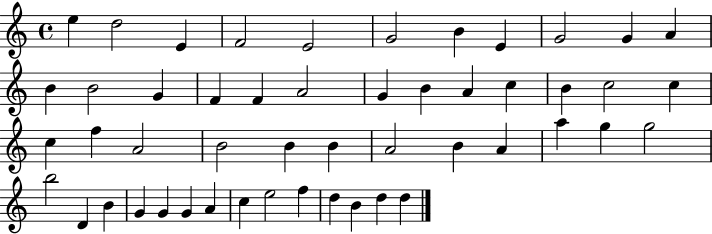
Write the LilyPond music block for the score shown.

{
  \clef treble
  \time 4/4
  \defaultTimeSignature
  \key c \major
  e''4 d''2 e'4 | f'2 e'2 | g'2 b'4 e'4 | g'2 g'4 a'4 | \break b'4 b'2 g'4 | f'4 f'4 a'2 | g'4 b'4 a'4 c''4 | b'4 c''2 c''4 | \break c''4 f''4 a'2 | b'2 b'4 b'4 | a'2 b'4 a'4 | a''4 g''4 g''2 | \break b''2 d'4 b'4 | g'4 g'4 g'4 a'4 | c''4 e''2 f''4 | d''4 b'4 d''4 d''4 | \break \bar "|."
}